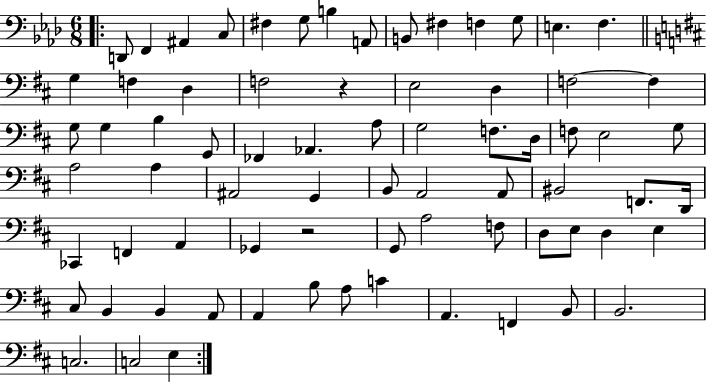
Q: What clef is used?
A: bass